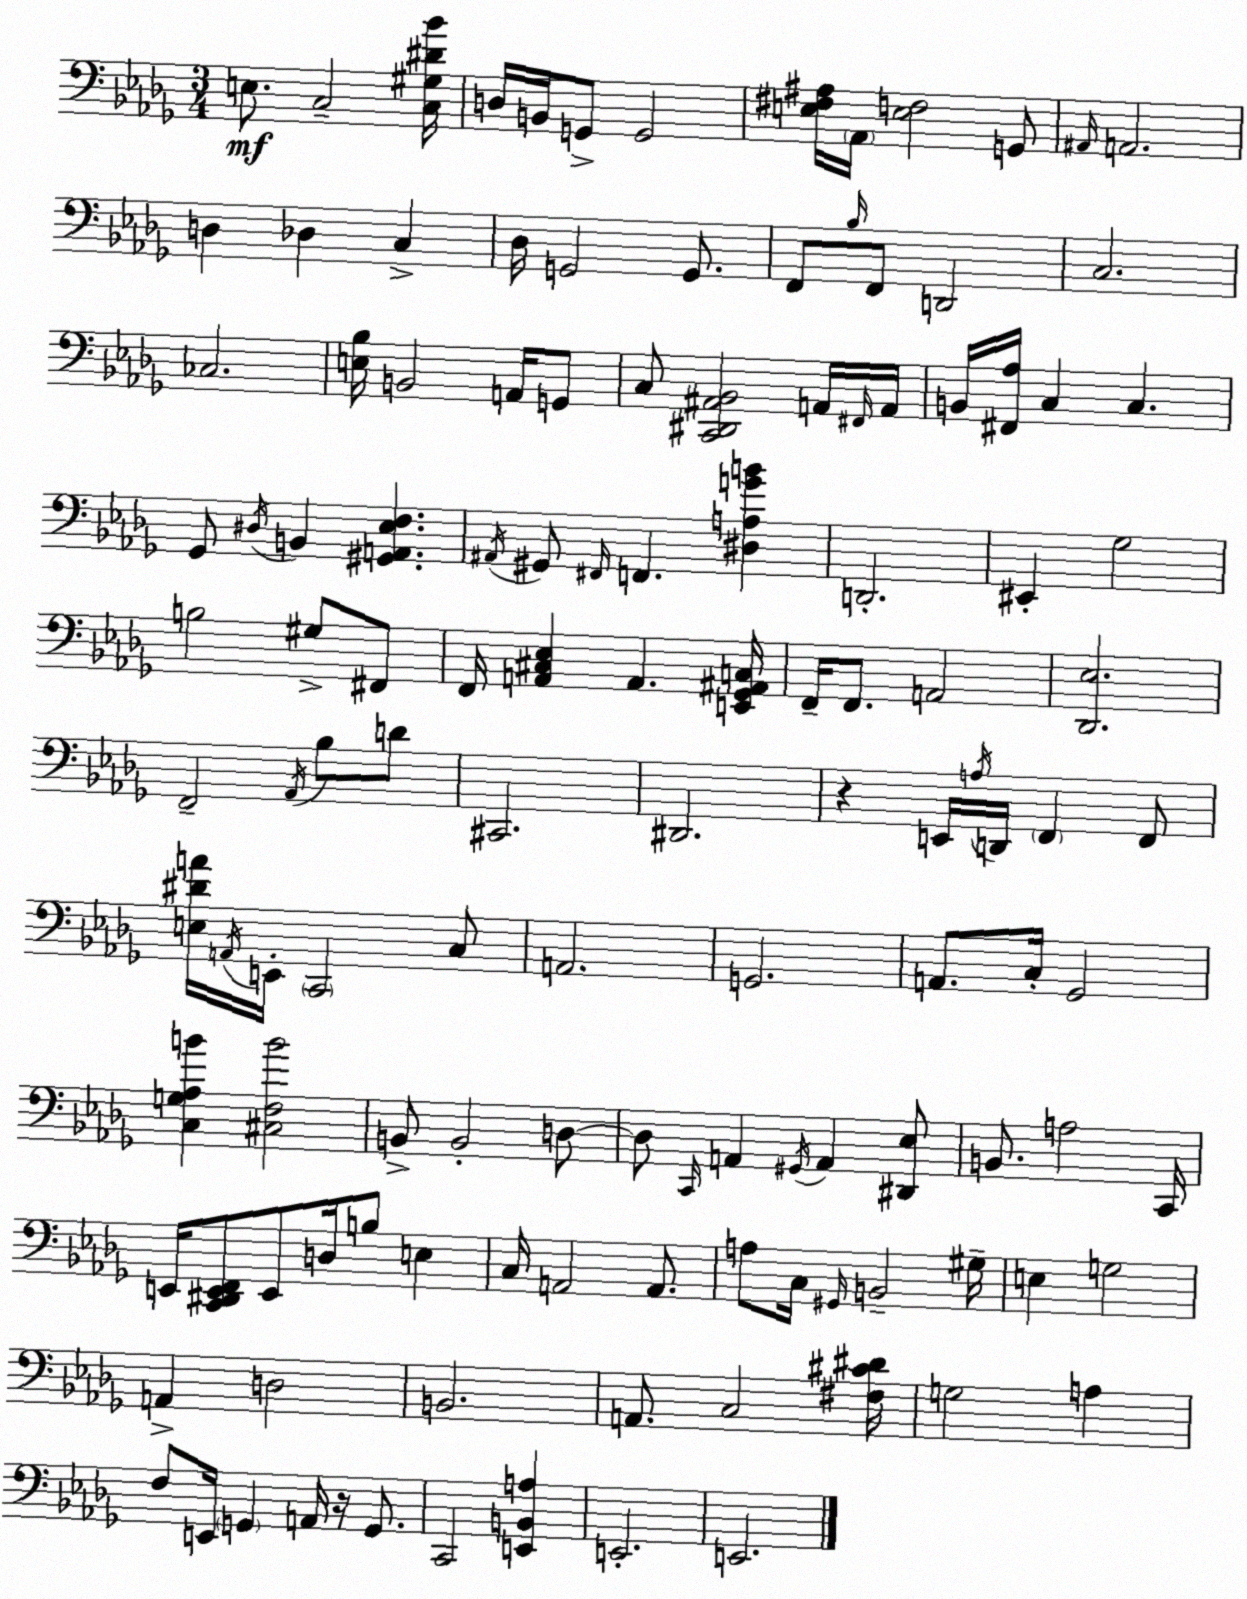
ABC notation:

X:1
T:
M:3/4
L:1/8
K:Bbm clef=bass
!mf!=E,3/2 !tenuto!C,4 [C,^G,^DB]/2 | =D,/2 =B,,/2 !accent!=G,, =G,,4 | [=E,^F,^A,]/2 _A,,/2 [=E,=F,]4 =G,, | {^A,,/2} =A,,6 |
=D,2 _D,2 !accent!C,2 | D,/2 =G,,4 =G,,3/2 | F,, {B,/2} F,, =D,,4 | C,6 |
_C,6 | [=E,B,]/2 =B,,4 =A,,/2 =G,, | C, [C,,^D,,^A,,B,,]4 =A,,/2 {^F,,/2} =A,,/2 | =B,,/2 [^F,,A,]/2 C,2 C,3 |
G,, {/^D,/2} =B,,2 [^G,,=A,,E,F,]3 | {/^A,,/2} ^G,, {^F,,/2} =F,,3 [^D,=A,=G=B]2 | .=D,,6 | .^E,,2 G,4 |
=B,4 !accent!^G, ^F,, | F,,/2 [=A,,^C,E,]2 =A,,3 [=E,,G,,^A,,=C,]/2 | !tenuto!F,,/2 F,,3/2 =A,,4 | [D,,E,]6 |
!tenuto!F,,4 {/A,,/2} B, =D | ^C,,6 | ^D,,6 | z2 =E,,/2 {/=A,/2} =D,,/2 F,,2 F,, |
[=E,^D=A]/2 {/=A,,/2} .=E,,/2 C,,4 C, | =A,,6 | =G,,6 | =A,,3/2 .C,/2 G,,4 |
[C,=G,A,=B]2 [^C,F,=B]4 | !accent!=B,, .=B,,4 =D,- | =D, {C,,/2} =A,,2 {/^G,,/2} =A,,2 [^D,,E,] | =B,,3/2 =A,4 C,,/2 |
=E,,/2 [C,,^D,,=E,,F,,] =E,, =D,/2 =B, =E,2 | C,/2 =A,,4 =A,,3/2 | =A, C,/2 {^G,,/2} !tenuto!=B,,4 !tenuto!^G,/2 | =E,2 =G,4 |
!accent!=A,,2 =D,4 | =B,,6 | =A,,3/2 C,4 [^F,^C^D]/2 | =G,4 =A,2 |
F, =E,,/2 =G,,2 =A,,/2 z/2 =G,,3/2 | C,,4 [=E,,=B,,=A,]2 | .=E,,6 | =E,,6 |]